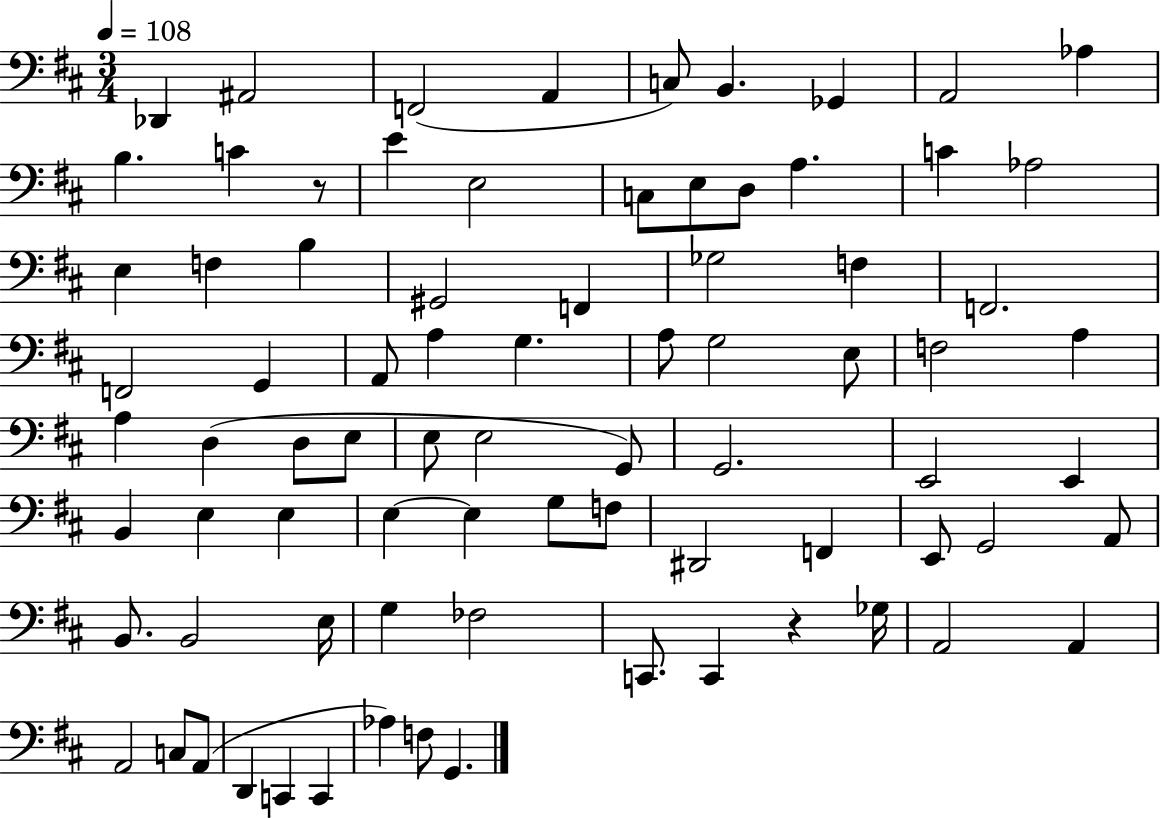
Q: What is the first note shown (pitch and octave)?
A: Db2